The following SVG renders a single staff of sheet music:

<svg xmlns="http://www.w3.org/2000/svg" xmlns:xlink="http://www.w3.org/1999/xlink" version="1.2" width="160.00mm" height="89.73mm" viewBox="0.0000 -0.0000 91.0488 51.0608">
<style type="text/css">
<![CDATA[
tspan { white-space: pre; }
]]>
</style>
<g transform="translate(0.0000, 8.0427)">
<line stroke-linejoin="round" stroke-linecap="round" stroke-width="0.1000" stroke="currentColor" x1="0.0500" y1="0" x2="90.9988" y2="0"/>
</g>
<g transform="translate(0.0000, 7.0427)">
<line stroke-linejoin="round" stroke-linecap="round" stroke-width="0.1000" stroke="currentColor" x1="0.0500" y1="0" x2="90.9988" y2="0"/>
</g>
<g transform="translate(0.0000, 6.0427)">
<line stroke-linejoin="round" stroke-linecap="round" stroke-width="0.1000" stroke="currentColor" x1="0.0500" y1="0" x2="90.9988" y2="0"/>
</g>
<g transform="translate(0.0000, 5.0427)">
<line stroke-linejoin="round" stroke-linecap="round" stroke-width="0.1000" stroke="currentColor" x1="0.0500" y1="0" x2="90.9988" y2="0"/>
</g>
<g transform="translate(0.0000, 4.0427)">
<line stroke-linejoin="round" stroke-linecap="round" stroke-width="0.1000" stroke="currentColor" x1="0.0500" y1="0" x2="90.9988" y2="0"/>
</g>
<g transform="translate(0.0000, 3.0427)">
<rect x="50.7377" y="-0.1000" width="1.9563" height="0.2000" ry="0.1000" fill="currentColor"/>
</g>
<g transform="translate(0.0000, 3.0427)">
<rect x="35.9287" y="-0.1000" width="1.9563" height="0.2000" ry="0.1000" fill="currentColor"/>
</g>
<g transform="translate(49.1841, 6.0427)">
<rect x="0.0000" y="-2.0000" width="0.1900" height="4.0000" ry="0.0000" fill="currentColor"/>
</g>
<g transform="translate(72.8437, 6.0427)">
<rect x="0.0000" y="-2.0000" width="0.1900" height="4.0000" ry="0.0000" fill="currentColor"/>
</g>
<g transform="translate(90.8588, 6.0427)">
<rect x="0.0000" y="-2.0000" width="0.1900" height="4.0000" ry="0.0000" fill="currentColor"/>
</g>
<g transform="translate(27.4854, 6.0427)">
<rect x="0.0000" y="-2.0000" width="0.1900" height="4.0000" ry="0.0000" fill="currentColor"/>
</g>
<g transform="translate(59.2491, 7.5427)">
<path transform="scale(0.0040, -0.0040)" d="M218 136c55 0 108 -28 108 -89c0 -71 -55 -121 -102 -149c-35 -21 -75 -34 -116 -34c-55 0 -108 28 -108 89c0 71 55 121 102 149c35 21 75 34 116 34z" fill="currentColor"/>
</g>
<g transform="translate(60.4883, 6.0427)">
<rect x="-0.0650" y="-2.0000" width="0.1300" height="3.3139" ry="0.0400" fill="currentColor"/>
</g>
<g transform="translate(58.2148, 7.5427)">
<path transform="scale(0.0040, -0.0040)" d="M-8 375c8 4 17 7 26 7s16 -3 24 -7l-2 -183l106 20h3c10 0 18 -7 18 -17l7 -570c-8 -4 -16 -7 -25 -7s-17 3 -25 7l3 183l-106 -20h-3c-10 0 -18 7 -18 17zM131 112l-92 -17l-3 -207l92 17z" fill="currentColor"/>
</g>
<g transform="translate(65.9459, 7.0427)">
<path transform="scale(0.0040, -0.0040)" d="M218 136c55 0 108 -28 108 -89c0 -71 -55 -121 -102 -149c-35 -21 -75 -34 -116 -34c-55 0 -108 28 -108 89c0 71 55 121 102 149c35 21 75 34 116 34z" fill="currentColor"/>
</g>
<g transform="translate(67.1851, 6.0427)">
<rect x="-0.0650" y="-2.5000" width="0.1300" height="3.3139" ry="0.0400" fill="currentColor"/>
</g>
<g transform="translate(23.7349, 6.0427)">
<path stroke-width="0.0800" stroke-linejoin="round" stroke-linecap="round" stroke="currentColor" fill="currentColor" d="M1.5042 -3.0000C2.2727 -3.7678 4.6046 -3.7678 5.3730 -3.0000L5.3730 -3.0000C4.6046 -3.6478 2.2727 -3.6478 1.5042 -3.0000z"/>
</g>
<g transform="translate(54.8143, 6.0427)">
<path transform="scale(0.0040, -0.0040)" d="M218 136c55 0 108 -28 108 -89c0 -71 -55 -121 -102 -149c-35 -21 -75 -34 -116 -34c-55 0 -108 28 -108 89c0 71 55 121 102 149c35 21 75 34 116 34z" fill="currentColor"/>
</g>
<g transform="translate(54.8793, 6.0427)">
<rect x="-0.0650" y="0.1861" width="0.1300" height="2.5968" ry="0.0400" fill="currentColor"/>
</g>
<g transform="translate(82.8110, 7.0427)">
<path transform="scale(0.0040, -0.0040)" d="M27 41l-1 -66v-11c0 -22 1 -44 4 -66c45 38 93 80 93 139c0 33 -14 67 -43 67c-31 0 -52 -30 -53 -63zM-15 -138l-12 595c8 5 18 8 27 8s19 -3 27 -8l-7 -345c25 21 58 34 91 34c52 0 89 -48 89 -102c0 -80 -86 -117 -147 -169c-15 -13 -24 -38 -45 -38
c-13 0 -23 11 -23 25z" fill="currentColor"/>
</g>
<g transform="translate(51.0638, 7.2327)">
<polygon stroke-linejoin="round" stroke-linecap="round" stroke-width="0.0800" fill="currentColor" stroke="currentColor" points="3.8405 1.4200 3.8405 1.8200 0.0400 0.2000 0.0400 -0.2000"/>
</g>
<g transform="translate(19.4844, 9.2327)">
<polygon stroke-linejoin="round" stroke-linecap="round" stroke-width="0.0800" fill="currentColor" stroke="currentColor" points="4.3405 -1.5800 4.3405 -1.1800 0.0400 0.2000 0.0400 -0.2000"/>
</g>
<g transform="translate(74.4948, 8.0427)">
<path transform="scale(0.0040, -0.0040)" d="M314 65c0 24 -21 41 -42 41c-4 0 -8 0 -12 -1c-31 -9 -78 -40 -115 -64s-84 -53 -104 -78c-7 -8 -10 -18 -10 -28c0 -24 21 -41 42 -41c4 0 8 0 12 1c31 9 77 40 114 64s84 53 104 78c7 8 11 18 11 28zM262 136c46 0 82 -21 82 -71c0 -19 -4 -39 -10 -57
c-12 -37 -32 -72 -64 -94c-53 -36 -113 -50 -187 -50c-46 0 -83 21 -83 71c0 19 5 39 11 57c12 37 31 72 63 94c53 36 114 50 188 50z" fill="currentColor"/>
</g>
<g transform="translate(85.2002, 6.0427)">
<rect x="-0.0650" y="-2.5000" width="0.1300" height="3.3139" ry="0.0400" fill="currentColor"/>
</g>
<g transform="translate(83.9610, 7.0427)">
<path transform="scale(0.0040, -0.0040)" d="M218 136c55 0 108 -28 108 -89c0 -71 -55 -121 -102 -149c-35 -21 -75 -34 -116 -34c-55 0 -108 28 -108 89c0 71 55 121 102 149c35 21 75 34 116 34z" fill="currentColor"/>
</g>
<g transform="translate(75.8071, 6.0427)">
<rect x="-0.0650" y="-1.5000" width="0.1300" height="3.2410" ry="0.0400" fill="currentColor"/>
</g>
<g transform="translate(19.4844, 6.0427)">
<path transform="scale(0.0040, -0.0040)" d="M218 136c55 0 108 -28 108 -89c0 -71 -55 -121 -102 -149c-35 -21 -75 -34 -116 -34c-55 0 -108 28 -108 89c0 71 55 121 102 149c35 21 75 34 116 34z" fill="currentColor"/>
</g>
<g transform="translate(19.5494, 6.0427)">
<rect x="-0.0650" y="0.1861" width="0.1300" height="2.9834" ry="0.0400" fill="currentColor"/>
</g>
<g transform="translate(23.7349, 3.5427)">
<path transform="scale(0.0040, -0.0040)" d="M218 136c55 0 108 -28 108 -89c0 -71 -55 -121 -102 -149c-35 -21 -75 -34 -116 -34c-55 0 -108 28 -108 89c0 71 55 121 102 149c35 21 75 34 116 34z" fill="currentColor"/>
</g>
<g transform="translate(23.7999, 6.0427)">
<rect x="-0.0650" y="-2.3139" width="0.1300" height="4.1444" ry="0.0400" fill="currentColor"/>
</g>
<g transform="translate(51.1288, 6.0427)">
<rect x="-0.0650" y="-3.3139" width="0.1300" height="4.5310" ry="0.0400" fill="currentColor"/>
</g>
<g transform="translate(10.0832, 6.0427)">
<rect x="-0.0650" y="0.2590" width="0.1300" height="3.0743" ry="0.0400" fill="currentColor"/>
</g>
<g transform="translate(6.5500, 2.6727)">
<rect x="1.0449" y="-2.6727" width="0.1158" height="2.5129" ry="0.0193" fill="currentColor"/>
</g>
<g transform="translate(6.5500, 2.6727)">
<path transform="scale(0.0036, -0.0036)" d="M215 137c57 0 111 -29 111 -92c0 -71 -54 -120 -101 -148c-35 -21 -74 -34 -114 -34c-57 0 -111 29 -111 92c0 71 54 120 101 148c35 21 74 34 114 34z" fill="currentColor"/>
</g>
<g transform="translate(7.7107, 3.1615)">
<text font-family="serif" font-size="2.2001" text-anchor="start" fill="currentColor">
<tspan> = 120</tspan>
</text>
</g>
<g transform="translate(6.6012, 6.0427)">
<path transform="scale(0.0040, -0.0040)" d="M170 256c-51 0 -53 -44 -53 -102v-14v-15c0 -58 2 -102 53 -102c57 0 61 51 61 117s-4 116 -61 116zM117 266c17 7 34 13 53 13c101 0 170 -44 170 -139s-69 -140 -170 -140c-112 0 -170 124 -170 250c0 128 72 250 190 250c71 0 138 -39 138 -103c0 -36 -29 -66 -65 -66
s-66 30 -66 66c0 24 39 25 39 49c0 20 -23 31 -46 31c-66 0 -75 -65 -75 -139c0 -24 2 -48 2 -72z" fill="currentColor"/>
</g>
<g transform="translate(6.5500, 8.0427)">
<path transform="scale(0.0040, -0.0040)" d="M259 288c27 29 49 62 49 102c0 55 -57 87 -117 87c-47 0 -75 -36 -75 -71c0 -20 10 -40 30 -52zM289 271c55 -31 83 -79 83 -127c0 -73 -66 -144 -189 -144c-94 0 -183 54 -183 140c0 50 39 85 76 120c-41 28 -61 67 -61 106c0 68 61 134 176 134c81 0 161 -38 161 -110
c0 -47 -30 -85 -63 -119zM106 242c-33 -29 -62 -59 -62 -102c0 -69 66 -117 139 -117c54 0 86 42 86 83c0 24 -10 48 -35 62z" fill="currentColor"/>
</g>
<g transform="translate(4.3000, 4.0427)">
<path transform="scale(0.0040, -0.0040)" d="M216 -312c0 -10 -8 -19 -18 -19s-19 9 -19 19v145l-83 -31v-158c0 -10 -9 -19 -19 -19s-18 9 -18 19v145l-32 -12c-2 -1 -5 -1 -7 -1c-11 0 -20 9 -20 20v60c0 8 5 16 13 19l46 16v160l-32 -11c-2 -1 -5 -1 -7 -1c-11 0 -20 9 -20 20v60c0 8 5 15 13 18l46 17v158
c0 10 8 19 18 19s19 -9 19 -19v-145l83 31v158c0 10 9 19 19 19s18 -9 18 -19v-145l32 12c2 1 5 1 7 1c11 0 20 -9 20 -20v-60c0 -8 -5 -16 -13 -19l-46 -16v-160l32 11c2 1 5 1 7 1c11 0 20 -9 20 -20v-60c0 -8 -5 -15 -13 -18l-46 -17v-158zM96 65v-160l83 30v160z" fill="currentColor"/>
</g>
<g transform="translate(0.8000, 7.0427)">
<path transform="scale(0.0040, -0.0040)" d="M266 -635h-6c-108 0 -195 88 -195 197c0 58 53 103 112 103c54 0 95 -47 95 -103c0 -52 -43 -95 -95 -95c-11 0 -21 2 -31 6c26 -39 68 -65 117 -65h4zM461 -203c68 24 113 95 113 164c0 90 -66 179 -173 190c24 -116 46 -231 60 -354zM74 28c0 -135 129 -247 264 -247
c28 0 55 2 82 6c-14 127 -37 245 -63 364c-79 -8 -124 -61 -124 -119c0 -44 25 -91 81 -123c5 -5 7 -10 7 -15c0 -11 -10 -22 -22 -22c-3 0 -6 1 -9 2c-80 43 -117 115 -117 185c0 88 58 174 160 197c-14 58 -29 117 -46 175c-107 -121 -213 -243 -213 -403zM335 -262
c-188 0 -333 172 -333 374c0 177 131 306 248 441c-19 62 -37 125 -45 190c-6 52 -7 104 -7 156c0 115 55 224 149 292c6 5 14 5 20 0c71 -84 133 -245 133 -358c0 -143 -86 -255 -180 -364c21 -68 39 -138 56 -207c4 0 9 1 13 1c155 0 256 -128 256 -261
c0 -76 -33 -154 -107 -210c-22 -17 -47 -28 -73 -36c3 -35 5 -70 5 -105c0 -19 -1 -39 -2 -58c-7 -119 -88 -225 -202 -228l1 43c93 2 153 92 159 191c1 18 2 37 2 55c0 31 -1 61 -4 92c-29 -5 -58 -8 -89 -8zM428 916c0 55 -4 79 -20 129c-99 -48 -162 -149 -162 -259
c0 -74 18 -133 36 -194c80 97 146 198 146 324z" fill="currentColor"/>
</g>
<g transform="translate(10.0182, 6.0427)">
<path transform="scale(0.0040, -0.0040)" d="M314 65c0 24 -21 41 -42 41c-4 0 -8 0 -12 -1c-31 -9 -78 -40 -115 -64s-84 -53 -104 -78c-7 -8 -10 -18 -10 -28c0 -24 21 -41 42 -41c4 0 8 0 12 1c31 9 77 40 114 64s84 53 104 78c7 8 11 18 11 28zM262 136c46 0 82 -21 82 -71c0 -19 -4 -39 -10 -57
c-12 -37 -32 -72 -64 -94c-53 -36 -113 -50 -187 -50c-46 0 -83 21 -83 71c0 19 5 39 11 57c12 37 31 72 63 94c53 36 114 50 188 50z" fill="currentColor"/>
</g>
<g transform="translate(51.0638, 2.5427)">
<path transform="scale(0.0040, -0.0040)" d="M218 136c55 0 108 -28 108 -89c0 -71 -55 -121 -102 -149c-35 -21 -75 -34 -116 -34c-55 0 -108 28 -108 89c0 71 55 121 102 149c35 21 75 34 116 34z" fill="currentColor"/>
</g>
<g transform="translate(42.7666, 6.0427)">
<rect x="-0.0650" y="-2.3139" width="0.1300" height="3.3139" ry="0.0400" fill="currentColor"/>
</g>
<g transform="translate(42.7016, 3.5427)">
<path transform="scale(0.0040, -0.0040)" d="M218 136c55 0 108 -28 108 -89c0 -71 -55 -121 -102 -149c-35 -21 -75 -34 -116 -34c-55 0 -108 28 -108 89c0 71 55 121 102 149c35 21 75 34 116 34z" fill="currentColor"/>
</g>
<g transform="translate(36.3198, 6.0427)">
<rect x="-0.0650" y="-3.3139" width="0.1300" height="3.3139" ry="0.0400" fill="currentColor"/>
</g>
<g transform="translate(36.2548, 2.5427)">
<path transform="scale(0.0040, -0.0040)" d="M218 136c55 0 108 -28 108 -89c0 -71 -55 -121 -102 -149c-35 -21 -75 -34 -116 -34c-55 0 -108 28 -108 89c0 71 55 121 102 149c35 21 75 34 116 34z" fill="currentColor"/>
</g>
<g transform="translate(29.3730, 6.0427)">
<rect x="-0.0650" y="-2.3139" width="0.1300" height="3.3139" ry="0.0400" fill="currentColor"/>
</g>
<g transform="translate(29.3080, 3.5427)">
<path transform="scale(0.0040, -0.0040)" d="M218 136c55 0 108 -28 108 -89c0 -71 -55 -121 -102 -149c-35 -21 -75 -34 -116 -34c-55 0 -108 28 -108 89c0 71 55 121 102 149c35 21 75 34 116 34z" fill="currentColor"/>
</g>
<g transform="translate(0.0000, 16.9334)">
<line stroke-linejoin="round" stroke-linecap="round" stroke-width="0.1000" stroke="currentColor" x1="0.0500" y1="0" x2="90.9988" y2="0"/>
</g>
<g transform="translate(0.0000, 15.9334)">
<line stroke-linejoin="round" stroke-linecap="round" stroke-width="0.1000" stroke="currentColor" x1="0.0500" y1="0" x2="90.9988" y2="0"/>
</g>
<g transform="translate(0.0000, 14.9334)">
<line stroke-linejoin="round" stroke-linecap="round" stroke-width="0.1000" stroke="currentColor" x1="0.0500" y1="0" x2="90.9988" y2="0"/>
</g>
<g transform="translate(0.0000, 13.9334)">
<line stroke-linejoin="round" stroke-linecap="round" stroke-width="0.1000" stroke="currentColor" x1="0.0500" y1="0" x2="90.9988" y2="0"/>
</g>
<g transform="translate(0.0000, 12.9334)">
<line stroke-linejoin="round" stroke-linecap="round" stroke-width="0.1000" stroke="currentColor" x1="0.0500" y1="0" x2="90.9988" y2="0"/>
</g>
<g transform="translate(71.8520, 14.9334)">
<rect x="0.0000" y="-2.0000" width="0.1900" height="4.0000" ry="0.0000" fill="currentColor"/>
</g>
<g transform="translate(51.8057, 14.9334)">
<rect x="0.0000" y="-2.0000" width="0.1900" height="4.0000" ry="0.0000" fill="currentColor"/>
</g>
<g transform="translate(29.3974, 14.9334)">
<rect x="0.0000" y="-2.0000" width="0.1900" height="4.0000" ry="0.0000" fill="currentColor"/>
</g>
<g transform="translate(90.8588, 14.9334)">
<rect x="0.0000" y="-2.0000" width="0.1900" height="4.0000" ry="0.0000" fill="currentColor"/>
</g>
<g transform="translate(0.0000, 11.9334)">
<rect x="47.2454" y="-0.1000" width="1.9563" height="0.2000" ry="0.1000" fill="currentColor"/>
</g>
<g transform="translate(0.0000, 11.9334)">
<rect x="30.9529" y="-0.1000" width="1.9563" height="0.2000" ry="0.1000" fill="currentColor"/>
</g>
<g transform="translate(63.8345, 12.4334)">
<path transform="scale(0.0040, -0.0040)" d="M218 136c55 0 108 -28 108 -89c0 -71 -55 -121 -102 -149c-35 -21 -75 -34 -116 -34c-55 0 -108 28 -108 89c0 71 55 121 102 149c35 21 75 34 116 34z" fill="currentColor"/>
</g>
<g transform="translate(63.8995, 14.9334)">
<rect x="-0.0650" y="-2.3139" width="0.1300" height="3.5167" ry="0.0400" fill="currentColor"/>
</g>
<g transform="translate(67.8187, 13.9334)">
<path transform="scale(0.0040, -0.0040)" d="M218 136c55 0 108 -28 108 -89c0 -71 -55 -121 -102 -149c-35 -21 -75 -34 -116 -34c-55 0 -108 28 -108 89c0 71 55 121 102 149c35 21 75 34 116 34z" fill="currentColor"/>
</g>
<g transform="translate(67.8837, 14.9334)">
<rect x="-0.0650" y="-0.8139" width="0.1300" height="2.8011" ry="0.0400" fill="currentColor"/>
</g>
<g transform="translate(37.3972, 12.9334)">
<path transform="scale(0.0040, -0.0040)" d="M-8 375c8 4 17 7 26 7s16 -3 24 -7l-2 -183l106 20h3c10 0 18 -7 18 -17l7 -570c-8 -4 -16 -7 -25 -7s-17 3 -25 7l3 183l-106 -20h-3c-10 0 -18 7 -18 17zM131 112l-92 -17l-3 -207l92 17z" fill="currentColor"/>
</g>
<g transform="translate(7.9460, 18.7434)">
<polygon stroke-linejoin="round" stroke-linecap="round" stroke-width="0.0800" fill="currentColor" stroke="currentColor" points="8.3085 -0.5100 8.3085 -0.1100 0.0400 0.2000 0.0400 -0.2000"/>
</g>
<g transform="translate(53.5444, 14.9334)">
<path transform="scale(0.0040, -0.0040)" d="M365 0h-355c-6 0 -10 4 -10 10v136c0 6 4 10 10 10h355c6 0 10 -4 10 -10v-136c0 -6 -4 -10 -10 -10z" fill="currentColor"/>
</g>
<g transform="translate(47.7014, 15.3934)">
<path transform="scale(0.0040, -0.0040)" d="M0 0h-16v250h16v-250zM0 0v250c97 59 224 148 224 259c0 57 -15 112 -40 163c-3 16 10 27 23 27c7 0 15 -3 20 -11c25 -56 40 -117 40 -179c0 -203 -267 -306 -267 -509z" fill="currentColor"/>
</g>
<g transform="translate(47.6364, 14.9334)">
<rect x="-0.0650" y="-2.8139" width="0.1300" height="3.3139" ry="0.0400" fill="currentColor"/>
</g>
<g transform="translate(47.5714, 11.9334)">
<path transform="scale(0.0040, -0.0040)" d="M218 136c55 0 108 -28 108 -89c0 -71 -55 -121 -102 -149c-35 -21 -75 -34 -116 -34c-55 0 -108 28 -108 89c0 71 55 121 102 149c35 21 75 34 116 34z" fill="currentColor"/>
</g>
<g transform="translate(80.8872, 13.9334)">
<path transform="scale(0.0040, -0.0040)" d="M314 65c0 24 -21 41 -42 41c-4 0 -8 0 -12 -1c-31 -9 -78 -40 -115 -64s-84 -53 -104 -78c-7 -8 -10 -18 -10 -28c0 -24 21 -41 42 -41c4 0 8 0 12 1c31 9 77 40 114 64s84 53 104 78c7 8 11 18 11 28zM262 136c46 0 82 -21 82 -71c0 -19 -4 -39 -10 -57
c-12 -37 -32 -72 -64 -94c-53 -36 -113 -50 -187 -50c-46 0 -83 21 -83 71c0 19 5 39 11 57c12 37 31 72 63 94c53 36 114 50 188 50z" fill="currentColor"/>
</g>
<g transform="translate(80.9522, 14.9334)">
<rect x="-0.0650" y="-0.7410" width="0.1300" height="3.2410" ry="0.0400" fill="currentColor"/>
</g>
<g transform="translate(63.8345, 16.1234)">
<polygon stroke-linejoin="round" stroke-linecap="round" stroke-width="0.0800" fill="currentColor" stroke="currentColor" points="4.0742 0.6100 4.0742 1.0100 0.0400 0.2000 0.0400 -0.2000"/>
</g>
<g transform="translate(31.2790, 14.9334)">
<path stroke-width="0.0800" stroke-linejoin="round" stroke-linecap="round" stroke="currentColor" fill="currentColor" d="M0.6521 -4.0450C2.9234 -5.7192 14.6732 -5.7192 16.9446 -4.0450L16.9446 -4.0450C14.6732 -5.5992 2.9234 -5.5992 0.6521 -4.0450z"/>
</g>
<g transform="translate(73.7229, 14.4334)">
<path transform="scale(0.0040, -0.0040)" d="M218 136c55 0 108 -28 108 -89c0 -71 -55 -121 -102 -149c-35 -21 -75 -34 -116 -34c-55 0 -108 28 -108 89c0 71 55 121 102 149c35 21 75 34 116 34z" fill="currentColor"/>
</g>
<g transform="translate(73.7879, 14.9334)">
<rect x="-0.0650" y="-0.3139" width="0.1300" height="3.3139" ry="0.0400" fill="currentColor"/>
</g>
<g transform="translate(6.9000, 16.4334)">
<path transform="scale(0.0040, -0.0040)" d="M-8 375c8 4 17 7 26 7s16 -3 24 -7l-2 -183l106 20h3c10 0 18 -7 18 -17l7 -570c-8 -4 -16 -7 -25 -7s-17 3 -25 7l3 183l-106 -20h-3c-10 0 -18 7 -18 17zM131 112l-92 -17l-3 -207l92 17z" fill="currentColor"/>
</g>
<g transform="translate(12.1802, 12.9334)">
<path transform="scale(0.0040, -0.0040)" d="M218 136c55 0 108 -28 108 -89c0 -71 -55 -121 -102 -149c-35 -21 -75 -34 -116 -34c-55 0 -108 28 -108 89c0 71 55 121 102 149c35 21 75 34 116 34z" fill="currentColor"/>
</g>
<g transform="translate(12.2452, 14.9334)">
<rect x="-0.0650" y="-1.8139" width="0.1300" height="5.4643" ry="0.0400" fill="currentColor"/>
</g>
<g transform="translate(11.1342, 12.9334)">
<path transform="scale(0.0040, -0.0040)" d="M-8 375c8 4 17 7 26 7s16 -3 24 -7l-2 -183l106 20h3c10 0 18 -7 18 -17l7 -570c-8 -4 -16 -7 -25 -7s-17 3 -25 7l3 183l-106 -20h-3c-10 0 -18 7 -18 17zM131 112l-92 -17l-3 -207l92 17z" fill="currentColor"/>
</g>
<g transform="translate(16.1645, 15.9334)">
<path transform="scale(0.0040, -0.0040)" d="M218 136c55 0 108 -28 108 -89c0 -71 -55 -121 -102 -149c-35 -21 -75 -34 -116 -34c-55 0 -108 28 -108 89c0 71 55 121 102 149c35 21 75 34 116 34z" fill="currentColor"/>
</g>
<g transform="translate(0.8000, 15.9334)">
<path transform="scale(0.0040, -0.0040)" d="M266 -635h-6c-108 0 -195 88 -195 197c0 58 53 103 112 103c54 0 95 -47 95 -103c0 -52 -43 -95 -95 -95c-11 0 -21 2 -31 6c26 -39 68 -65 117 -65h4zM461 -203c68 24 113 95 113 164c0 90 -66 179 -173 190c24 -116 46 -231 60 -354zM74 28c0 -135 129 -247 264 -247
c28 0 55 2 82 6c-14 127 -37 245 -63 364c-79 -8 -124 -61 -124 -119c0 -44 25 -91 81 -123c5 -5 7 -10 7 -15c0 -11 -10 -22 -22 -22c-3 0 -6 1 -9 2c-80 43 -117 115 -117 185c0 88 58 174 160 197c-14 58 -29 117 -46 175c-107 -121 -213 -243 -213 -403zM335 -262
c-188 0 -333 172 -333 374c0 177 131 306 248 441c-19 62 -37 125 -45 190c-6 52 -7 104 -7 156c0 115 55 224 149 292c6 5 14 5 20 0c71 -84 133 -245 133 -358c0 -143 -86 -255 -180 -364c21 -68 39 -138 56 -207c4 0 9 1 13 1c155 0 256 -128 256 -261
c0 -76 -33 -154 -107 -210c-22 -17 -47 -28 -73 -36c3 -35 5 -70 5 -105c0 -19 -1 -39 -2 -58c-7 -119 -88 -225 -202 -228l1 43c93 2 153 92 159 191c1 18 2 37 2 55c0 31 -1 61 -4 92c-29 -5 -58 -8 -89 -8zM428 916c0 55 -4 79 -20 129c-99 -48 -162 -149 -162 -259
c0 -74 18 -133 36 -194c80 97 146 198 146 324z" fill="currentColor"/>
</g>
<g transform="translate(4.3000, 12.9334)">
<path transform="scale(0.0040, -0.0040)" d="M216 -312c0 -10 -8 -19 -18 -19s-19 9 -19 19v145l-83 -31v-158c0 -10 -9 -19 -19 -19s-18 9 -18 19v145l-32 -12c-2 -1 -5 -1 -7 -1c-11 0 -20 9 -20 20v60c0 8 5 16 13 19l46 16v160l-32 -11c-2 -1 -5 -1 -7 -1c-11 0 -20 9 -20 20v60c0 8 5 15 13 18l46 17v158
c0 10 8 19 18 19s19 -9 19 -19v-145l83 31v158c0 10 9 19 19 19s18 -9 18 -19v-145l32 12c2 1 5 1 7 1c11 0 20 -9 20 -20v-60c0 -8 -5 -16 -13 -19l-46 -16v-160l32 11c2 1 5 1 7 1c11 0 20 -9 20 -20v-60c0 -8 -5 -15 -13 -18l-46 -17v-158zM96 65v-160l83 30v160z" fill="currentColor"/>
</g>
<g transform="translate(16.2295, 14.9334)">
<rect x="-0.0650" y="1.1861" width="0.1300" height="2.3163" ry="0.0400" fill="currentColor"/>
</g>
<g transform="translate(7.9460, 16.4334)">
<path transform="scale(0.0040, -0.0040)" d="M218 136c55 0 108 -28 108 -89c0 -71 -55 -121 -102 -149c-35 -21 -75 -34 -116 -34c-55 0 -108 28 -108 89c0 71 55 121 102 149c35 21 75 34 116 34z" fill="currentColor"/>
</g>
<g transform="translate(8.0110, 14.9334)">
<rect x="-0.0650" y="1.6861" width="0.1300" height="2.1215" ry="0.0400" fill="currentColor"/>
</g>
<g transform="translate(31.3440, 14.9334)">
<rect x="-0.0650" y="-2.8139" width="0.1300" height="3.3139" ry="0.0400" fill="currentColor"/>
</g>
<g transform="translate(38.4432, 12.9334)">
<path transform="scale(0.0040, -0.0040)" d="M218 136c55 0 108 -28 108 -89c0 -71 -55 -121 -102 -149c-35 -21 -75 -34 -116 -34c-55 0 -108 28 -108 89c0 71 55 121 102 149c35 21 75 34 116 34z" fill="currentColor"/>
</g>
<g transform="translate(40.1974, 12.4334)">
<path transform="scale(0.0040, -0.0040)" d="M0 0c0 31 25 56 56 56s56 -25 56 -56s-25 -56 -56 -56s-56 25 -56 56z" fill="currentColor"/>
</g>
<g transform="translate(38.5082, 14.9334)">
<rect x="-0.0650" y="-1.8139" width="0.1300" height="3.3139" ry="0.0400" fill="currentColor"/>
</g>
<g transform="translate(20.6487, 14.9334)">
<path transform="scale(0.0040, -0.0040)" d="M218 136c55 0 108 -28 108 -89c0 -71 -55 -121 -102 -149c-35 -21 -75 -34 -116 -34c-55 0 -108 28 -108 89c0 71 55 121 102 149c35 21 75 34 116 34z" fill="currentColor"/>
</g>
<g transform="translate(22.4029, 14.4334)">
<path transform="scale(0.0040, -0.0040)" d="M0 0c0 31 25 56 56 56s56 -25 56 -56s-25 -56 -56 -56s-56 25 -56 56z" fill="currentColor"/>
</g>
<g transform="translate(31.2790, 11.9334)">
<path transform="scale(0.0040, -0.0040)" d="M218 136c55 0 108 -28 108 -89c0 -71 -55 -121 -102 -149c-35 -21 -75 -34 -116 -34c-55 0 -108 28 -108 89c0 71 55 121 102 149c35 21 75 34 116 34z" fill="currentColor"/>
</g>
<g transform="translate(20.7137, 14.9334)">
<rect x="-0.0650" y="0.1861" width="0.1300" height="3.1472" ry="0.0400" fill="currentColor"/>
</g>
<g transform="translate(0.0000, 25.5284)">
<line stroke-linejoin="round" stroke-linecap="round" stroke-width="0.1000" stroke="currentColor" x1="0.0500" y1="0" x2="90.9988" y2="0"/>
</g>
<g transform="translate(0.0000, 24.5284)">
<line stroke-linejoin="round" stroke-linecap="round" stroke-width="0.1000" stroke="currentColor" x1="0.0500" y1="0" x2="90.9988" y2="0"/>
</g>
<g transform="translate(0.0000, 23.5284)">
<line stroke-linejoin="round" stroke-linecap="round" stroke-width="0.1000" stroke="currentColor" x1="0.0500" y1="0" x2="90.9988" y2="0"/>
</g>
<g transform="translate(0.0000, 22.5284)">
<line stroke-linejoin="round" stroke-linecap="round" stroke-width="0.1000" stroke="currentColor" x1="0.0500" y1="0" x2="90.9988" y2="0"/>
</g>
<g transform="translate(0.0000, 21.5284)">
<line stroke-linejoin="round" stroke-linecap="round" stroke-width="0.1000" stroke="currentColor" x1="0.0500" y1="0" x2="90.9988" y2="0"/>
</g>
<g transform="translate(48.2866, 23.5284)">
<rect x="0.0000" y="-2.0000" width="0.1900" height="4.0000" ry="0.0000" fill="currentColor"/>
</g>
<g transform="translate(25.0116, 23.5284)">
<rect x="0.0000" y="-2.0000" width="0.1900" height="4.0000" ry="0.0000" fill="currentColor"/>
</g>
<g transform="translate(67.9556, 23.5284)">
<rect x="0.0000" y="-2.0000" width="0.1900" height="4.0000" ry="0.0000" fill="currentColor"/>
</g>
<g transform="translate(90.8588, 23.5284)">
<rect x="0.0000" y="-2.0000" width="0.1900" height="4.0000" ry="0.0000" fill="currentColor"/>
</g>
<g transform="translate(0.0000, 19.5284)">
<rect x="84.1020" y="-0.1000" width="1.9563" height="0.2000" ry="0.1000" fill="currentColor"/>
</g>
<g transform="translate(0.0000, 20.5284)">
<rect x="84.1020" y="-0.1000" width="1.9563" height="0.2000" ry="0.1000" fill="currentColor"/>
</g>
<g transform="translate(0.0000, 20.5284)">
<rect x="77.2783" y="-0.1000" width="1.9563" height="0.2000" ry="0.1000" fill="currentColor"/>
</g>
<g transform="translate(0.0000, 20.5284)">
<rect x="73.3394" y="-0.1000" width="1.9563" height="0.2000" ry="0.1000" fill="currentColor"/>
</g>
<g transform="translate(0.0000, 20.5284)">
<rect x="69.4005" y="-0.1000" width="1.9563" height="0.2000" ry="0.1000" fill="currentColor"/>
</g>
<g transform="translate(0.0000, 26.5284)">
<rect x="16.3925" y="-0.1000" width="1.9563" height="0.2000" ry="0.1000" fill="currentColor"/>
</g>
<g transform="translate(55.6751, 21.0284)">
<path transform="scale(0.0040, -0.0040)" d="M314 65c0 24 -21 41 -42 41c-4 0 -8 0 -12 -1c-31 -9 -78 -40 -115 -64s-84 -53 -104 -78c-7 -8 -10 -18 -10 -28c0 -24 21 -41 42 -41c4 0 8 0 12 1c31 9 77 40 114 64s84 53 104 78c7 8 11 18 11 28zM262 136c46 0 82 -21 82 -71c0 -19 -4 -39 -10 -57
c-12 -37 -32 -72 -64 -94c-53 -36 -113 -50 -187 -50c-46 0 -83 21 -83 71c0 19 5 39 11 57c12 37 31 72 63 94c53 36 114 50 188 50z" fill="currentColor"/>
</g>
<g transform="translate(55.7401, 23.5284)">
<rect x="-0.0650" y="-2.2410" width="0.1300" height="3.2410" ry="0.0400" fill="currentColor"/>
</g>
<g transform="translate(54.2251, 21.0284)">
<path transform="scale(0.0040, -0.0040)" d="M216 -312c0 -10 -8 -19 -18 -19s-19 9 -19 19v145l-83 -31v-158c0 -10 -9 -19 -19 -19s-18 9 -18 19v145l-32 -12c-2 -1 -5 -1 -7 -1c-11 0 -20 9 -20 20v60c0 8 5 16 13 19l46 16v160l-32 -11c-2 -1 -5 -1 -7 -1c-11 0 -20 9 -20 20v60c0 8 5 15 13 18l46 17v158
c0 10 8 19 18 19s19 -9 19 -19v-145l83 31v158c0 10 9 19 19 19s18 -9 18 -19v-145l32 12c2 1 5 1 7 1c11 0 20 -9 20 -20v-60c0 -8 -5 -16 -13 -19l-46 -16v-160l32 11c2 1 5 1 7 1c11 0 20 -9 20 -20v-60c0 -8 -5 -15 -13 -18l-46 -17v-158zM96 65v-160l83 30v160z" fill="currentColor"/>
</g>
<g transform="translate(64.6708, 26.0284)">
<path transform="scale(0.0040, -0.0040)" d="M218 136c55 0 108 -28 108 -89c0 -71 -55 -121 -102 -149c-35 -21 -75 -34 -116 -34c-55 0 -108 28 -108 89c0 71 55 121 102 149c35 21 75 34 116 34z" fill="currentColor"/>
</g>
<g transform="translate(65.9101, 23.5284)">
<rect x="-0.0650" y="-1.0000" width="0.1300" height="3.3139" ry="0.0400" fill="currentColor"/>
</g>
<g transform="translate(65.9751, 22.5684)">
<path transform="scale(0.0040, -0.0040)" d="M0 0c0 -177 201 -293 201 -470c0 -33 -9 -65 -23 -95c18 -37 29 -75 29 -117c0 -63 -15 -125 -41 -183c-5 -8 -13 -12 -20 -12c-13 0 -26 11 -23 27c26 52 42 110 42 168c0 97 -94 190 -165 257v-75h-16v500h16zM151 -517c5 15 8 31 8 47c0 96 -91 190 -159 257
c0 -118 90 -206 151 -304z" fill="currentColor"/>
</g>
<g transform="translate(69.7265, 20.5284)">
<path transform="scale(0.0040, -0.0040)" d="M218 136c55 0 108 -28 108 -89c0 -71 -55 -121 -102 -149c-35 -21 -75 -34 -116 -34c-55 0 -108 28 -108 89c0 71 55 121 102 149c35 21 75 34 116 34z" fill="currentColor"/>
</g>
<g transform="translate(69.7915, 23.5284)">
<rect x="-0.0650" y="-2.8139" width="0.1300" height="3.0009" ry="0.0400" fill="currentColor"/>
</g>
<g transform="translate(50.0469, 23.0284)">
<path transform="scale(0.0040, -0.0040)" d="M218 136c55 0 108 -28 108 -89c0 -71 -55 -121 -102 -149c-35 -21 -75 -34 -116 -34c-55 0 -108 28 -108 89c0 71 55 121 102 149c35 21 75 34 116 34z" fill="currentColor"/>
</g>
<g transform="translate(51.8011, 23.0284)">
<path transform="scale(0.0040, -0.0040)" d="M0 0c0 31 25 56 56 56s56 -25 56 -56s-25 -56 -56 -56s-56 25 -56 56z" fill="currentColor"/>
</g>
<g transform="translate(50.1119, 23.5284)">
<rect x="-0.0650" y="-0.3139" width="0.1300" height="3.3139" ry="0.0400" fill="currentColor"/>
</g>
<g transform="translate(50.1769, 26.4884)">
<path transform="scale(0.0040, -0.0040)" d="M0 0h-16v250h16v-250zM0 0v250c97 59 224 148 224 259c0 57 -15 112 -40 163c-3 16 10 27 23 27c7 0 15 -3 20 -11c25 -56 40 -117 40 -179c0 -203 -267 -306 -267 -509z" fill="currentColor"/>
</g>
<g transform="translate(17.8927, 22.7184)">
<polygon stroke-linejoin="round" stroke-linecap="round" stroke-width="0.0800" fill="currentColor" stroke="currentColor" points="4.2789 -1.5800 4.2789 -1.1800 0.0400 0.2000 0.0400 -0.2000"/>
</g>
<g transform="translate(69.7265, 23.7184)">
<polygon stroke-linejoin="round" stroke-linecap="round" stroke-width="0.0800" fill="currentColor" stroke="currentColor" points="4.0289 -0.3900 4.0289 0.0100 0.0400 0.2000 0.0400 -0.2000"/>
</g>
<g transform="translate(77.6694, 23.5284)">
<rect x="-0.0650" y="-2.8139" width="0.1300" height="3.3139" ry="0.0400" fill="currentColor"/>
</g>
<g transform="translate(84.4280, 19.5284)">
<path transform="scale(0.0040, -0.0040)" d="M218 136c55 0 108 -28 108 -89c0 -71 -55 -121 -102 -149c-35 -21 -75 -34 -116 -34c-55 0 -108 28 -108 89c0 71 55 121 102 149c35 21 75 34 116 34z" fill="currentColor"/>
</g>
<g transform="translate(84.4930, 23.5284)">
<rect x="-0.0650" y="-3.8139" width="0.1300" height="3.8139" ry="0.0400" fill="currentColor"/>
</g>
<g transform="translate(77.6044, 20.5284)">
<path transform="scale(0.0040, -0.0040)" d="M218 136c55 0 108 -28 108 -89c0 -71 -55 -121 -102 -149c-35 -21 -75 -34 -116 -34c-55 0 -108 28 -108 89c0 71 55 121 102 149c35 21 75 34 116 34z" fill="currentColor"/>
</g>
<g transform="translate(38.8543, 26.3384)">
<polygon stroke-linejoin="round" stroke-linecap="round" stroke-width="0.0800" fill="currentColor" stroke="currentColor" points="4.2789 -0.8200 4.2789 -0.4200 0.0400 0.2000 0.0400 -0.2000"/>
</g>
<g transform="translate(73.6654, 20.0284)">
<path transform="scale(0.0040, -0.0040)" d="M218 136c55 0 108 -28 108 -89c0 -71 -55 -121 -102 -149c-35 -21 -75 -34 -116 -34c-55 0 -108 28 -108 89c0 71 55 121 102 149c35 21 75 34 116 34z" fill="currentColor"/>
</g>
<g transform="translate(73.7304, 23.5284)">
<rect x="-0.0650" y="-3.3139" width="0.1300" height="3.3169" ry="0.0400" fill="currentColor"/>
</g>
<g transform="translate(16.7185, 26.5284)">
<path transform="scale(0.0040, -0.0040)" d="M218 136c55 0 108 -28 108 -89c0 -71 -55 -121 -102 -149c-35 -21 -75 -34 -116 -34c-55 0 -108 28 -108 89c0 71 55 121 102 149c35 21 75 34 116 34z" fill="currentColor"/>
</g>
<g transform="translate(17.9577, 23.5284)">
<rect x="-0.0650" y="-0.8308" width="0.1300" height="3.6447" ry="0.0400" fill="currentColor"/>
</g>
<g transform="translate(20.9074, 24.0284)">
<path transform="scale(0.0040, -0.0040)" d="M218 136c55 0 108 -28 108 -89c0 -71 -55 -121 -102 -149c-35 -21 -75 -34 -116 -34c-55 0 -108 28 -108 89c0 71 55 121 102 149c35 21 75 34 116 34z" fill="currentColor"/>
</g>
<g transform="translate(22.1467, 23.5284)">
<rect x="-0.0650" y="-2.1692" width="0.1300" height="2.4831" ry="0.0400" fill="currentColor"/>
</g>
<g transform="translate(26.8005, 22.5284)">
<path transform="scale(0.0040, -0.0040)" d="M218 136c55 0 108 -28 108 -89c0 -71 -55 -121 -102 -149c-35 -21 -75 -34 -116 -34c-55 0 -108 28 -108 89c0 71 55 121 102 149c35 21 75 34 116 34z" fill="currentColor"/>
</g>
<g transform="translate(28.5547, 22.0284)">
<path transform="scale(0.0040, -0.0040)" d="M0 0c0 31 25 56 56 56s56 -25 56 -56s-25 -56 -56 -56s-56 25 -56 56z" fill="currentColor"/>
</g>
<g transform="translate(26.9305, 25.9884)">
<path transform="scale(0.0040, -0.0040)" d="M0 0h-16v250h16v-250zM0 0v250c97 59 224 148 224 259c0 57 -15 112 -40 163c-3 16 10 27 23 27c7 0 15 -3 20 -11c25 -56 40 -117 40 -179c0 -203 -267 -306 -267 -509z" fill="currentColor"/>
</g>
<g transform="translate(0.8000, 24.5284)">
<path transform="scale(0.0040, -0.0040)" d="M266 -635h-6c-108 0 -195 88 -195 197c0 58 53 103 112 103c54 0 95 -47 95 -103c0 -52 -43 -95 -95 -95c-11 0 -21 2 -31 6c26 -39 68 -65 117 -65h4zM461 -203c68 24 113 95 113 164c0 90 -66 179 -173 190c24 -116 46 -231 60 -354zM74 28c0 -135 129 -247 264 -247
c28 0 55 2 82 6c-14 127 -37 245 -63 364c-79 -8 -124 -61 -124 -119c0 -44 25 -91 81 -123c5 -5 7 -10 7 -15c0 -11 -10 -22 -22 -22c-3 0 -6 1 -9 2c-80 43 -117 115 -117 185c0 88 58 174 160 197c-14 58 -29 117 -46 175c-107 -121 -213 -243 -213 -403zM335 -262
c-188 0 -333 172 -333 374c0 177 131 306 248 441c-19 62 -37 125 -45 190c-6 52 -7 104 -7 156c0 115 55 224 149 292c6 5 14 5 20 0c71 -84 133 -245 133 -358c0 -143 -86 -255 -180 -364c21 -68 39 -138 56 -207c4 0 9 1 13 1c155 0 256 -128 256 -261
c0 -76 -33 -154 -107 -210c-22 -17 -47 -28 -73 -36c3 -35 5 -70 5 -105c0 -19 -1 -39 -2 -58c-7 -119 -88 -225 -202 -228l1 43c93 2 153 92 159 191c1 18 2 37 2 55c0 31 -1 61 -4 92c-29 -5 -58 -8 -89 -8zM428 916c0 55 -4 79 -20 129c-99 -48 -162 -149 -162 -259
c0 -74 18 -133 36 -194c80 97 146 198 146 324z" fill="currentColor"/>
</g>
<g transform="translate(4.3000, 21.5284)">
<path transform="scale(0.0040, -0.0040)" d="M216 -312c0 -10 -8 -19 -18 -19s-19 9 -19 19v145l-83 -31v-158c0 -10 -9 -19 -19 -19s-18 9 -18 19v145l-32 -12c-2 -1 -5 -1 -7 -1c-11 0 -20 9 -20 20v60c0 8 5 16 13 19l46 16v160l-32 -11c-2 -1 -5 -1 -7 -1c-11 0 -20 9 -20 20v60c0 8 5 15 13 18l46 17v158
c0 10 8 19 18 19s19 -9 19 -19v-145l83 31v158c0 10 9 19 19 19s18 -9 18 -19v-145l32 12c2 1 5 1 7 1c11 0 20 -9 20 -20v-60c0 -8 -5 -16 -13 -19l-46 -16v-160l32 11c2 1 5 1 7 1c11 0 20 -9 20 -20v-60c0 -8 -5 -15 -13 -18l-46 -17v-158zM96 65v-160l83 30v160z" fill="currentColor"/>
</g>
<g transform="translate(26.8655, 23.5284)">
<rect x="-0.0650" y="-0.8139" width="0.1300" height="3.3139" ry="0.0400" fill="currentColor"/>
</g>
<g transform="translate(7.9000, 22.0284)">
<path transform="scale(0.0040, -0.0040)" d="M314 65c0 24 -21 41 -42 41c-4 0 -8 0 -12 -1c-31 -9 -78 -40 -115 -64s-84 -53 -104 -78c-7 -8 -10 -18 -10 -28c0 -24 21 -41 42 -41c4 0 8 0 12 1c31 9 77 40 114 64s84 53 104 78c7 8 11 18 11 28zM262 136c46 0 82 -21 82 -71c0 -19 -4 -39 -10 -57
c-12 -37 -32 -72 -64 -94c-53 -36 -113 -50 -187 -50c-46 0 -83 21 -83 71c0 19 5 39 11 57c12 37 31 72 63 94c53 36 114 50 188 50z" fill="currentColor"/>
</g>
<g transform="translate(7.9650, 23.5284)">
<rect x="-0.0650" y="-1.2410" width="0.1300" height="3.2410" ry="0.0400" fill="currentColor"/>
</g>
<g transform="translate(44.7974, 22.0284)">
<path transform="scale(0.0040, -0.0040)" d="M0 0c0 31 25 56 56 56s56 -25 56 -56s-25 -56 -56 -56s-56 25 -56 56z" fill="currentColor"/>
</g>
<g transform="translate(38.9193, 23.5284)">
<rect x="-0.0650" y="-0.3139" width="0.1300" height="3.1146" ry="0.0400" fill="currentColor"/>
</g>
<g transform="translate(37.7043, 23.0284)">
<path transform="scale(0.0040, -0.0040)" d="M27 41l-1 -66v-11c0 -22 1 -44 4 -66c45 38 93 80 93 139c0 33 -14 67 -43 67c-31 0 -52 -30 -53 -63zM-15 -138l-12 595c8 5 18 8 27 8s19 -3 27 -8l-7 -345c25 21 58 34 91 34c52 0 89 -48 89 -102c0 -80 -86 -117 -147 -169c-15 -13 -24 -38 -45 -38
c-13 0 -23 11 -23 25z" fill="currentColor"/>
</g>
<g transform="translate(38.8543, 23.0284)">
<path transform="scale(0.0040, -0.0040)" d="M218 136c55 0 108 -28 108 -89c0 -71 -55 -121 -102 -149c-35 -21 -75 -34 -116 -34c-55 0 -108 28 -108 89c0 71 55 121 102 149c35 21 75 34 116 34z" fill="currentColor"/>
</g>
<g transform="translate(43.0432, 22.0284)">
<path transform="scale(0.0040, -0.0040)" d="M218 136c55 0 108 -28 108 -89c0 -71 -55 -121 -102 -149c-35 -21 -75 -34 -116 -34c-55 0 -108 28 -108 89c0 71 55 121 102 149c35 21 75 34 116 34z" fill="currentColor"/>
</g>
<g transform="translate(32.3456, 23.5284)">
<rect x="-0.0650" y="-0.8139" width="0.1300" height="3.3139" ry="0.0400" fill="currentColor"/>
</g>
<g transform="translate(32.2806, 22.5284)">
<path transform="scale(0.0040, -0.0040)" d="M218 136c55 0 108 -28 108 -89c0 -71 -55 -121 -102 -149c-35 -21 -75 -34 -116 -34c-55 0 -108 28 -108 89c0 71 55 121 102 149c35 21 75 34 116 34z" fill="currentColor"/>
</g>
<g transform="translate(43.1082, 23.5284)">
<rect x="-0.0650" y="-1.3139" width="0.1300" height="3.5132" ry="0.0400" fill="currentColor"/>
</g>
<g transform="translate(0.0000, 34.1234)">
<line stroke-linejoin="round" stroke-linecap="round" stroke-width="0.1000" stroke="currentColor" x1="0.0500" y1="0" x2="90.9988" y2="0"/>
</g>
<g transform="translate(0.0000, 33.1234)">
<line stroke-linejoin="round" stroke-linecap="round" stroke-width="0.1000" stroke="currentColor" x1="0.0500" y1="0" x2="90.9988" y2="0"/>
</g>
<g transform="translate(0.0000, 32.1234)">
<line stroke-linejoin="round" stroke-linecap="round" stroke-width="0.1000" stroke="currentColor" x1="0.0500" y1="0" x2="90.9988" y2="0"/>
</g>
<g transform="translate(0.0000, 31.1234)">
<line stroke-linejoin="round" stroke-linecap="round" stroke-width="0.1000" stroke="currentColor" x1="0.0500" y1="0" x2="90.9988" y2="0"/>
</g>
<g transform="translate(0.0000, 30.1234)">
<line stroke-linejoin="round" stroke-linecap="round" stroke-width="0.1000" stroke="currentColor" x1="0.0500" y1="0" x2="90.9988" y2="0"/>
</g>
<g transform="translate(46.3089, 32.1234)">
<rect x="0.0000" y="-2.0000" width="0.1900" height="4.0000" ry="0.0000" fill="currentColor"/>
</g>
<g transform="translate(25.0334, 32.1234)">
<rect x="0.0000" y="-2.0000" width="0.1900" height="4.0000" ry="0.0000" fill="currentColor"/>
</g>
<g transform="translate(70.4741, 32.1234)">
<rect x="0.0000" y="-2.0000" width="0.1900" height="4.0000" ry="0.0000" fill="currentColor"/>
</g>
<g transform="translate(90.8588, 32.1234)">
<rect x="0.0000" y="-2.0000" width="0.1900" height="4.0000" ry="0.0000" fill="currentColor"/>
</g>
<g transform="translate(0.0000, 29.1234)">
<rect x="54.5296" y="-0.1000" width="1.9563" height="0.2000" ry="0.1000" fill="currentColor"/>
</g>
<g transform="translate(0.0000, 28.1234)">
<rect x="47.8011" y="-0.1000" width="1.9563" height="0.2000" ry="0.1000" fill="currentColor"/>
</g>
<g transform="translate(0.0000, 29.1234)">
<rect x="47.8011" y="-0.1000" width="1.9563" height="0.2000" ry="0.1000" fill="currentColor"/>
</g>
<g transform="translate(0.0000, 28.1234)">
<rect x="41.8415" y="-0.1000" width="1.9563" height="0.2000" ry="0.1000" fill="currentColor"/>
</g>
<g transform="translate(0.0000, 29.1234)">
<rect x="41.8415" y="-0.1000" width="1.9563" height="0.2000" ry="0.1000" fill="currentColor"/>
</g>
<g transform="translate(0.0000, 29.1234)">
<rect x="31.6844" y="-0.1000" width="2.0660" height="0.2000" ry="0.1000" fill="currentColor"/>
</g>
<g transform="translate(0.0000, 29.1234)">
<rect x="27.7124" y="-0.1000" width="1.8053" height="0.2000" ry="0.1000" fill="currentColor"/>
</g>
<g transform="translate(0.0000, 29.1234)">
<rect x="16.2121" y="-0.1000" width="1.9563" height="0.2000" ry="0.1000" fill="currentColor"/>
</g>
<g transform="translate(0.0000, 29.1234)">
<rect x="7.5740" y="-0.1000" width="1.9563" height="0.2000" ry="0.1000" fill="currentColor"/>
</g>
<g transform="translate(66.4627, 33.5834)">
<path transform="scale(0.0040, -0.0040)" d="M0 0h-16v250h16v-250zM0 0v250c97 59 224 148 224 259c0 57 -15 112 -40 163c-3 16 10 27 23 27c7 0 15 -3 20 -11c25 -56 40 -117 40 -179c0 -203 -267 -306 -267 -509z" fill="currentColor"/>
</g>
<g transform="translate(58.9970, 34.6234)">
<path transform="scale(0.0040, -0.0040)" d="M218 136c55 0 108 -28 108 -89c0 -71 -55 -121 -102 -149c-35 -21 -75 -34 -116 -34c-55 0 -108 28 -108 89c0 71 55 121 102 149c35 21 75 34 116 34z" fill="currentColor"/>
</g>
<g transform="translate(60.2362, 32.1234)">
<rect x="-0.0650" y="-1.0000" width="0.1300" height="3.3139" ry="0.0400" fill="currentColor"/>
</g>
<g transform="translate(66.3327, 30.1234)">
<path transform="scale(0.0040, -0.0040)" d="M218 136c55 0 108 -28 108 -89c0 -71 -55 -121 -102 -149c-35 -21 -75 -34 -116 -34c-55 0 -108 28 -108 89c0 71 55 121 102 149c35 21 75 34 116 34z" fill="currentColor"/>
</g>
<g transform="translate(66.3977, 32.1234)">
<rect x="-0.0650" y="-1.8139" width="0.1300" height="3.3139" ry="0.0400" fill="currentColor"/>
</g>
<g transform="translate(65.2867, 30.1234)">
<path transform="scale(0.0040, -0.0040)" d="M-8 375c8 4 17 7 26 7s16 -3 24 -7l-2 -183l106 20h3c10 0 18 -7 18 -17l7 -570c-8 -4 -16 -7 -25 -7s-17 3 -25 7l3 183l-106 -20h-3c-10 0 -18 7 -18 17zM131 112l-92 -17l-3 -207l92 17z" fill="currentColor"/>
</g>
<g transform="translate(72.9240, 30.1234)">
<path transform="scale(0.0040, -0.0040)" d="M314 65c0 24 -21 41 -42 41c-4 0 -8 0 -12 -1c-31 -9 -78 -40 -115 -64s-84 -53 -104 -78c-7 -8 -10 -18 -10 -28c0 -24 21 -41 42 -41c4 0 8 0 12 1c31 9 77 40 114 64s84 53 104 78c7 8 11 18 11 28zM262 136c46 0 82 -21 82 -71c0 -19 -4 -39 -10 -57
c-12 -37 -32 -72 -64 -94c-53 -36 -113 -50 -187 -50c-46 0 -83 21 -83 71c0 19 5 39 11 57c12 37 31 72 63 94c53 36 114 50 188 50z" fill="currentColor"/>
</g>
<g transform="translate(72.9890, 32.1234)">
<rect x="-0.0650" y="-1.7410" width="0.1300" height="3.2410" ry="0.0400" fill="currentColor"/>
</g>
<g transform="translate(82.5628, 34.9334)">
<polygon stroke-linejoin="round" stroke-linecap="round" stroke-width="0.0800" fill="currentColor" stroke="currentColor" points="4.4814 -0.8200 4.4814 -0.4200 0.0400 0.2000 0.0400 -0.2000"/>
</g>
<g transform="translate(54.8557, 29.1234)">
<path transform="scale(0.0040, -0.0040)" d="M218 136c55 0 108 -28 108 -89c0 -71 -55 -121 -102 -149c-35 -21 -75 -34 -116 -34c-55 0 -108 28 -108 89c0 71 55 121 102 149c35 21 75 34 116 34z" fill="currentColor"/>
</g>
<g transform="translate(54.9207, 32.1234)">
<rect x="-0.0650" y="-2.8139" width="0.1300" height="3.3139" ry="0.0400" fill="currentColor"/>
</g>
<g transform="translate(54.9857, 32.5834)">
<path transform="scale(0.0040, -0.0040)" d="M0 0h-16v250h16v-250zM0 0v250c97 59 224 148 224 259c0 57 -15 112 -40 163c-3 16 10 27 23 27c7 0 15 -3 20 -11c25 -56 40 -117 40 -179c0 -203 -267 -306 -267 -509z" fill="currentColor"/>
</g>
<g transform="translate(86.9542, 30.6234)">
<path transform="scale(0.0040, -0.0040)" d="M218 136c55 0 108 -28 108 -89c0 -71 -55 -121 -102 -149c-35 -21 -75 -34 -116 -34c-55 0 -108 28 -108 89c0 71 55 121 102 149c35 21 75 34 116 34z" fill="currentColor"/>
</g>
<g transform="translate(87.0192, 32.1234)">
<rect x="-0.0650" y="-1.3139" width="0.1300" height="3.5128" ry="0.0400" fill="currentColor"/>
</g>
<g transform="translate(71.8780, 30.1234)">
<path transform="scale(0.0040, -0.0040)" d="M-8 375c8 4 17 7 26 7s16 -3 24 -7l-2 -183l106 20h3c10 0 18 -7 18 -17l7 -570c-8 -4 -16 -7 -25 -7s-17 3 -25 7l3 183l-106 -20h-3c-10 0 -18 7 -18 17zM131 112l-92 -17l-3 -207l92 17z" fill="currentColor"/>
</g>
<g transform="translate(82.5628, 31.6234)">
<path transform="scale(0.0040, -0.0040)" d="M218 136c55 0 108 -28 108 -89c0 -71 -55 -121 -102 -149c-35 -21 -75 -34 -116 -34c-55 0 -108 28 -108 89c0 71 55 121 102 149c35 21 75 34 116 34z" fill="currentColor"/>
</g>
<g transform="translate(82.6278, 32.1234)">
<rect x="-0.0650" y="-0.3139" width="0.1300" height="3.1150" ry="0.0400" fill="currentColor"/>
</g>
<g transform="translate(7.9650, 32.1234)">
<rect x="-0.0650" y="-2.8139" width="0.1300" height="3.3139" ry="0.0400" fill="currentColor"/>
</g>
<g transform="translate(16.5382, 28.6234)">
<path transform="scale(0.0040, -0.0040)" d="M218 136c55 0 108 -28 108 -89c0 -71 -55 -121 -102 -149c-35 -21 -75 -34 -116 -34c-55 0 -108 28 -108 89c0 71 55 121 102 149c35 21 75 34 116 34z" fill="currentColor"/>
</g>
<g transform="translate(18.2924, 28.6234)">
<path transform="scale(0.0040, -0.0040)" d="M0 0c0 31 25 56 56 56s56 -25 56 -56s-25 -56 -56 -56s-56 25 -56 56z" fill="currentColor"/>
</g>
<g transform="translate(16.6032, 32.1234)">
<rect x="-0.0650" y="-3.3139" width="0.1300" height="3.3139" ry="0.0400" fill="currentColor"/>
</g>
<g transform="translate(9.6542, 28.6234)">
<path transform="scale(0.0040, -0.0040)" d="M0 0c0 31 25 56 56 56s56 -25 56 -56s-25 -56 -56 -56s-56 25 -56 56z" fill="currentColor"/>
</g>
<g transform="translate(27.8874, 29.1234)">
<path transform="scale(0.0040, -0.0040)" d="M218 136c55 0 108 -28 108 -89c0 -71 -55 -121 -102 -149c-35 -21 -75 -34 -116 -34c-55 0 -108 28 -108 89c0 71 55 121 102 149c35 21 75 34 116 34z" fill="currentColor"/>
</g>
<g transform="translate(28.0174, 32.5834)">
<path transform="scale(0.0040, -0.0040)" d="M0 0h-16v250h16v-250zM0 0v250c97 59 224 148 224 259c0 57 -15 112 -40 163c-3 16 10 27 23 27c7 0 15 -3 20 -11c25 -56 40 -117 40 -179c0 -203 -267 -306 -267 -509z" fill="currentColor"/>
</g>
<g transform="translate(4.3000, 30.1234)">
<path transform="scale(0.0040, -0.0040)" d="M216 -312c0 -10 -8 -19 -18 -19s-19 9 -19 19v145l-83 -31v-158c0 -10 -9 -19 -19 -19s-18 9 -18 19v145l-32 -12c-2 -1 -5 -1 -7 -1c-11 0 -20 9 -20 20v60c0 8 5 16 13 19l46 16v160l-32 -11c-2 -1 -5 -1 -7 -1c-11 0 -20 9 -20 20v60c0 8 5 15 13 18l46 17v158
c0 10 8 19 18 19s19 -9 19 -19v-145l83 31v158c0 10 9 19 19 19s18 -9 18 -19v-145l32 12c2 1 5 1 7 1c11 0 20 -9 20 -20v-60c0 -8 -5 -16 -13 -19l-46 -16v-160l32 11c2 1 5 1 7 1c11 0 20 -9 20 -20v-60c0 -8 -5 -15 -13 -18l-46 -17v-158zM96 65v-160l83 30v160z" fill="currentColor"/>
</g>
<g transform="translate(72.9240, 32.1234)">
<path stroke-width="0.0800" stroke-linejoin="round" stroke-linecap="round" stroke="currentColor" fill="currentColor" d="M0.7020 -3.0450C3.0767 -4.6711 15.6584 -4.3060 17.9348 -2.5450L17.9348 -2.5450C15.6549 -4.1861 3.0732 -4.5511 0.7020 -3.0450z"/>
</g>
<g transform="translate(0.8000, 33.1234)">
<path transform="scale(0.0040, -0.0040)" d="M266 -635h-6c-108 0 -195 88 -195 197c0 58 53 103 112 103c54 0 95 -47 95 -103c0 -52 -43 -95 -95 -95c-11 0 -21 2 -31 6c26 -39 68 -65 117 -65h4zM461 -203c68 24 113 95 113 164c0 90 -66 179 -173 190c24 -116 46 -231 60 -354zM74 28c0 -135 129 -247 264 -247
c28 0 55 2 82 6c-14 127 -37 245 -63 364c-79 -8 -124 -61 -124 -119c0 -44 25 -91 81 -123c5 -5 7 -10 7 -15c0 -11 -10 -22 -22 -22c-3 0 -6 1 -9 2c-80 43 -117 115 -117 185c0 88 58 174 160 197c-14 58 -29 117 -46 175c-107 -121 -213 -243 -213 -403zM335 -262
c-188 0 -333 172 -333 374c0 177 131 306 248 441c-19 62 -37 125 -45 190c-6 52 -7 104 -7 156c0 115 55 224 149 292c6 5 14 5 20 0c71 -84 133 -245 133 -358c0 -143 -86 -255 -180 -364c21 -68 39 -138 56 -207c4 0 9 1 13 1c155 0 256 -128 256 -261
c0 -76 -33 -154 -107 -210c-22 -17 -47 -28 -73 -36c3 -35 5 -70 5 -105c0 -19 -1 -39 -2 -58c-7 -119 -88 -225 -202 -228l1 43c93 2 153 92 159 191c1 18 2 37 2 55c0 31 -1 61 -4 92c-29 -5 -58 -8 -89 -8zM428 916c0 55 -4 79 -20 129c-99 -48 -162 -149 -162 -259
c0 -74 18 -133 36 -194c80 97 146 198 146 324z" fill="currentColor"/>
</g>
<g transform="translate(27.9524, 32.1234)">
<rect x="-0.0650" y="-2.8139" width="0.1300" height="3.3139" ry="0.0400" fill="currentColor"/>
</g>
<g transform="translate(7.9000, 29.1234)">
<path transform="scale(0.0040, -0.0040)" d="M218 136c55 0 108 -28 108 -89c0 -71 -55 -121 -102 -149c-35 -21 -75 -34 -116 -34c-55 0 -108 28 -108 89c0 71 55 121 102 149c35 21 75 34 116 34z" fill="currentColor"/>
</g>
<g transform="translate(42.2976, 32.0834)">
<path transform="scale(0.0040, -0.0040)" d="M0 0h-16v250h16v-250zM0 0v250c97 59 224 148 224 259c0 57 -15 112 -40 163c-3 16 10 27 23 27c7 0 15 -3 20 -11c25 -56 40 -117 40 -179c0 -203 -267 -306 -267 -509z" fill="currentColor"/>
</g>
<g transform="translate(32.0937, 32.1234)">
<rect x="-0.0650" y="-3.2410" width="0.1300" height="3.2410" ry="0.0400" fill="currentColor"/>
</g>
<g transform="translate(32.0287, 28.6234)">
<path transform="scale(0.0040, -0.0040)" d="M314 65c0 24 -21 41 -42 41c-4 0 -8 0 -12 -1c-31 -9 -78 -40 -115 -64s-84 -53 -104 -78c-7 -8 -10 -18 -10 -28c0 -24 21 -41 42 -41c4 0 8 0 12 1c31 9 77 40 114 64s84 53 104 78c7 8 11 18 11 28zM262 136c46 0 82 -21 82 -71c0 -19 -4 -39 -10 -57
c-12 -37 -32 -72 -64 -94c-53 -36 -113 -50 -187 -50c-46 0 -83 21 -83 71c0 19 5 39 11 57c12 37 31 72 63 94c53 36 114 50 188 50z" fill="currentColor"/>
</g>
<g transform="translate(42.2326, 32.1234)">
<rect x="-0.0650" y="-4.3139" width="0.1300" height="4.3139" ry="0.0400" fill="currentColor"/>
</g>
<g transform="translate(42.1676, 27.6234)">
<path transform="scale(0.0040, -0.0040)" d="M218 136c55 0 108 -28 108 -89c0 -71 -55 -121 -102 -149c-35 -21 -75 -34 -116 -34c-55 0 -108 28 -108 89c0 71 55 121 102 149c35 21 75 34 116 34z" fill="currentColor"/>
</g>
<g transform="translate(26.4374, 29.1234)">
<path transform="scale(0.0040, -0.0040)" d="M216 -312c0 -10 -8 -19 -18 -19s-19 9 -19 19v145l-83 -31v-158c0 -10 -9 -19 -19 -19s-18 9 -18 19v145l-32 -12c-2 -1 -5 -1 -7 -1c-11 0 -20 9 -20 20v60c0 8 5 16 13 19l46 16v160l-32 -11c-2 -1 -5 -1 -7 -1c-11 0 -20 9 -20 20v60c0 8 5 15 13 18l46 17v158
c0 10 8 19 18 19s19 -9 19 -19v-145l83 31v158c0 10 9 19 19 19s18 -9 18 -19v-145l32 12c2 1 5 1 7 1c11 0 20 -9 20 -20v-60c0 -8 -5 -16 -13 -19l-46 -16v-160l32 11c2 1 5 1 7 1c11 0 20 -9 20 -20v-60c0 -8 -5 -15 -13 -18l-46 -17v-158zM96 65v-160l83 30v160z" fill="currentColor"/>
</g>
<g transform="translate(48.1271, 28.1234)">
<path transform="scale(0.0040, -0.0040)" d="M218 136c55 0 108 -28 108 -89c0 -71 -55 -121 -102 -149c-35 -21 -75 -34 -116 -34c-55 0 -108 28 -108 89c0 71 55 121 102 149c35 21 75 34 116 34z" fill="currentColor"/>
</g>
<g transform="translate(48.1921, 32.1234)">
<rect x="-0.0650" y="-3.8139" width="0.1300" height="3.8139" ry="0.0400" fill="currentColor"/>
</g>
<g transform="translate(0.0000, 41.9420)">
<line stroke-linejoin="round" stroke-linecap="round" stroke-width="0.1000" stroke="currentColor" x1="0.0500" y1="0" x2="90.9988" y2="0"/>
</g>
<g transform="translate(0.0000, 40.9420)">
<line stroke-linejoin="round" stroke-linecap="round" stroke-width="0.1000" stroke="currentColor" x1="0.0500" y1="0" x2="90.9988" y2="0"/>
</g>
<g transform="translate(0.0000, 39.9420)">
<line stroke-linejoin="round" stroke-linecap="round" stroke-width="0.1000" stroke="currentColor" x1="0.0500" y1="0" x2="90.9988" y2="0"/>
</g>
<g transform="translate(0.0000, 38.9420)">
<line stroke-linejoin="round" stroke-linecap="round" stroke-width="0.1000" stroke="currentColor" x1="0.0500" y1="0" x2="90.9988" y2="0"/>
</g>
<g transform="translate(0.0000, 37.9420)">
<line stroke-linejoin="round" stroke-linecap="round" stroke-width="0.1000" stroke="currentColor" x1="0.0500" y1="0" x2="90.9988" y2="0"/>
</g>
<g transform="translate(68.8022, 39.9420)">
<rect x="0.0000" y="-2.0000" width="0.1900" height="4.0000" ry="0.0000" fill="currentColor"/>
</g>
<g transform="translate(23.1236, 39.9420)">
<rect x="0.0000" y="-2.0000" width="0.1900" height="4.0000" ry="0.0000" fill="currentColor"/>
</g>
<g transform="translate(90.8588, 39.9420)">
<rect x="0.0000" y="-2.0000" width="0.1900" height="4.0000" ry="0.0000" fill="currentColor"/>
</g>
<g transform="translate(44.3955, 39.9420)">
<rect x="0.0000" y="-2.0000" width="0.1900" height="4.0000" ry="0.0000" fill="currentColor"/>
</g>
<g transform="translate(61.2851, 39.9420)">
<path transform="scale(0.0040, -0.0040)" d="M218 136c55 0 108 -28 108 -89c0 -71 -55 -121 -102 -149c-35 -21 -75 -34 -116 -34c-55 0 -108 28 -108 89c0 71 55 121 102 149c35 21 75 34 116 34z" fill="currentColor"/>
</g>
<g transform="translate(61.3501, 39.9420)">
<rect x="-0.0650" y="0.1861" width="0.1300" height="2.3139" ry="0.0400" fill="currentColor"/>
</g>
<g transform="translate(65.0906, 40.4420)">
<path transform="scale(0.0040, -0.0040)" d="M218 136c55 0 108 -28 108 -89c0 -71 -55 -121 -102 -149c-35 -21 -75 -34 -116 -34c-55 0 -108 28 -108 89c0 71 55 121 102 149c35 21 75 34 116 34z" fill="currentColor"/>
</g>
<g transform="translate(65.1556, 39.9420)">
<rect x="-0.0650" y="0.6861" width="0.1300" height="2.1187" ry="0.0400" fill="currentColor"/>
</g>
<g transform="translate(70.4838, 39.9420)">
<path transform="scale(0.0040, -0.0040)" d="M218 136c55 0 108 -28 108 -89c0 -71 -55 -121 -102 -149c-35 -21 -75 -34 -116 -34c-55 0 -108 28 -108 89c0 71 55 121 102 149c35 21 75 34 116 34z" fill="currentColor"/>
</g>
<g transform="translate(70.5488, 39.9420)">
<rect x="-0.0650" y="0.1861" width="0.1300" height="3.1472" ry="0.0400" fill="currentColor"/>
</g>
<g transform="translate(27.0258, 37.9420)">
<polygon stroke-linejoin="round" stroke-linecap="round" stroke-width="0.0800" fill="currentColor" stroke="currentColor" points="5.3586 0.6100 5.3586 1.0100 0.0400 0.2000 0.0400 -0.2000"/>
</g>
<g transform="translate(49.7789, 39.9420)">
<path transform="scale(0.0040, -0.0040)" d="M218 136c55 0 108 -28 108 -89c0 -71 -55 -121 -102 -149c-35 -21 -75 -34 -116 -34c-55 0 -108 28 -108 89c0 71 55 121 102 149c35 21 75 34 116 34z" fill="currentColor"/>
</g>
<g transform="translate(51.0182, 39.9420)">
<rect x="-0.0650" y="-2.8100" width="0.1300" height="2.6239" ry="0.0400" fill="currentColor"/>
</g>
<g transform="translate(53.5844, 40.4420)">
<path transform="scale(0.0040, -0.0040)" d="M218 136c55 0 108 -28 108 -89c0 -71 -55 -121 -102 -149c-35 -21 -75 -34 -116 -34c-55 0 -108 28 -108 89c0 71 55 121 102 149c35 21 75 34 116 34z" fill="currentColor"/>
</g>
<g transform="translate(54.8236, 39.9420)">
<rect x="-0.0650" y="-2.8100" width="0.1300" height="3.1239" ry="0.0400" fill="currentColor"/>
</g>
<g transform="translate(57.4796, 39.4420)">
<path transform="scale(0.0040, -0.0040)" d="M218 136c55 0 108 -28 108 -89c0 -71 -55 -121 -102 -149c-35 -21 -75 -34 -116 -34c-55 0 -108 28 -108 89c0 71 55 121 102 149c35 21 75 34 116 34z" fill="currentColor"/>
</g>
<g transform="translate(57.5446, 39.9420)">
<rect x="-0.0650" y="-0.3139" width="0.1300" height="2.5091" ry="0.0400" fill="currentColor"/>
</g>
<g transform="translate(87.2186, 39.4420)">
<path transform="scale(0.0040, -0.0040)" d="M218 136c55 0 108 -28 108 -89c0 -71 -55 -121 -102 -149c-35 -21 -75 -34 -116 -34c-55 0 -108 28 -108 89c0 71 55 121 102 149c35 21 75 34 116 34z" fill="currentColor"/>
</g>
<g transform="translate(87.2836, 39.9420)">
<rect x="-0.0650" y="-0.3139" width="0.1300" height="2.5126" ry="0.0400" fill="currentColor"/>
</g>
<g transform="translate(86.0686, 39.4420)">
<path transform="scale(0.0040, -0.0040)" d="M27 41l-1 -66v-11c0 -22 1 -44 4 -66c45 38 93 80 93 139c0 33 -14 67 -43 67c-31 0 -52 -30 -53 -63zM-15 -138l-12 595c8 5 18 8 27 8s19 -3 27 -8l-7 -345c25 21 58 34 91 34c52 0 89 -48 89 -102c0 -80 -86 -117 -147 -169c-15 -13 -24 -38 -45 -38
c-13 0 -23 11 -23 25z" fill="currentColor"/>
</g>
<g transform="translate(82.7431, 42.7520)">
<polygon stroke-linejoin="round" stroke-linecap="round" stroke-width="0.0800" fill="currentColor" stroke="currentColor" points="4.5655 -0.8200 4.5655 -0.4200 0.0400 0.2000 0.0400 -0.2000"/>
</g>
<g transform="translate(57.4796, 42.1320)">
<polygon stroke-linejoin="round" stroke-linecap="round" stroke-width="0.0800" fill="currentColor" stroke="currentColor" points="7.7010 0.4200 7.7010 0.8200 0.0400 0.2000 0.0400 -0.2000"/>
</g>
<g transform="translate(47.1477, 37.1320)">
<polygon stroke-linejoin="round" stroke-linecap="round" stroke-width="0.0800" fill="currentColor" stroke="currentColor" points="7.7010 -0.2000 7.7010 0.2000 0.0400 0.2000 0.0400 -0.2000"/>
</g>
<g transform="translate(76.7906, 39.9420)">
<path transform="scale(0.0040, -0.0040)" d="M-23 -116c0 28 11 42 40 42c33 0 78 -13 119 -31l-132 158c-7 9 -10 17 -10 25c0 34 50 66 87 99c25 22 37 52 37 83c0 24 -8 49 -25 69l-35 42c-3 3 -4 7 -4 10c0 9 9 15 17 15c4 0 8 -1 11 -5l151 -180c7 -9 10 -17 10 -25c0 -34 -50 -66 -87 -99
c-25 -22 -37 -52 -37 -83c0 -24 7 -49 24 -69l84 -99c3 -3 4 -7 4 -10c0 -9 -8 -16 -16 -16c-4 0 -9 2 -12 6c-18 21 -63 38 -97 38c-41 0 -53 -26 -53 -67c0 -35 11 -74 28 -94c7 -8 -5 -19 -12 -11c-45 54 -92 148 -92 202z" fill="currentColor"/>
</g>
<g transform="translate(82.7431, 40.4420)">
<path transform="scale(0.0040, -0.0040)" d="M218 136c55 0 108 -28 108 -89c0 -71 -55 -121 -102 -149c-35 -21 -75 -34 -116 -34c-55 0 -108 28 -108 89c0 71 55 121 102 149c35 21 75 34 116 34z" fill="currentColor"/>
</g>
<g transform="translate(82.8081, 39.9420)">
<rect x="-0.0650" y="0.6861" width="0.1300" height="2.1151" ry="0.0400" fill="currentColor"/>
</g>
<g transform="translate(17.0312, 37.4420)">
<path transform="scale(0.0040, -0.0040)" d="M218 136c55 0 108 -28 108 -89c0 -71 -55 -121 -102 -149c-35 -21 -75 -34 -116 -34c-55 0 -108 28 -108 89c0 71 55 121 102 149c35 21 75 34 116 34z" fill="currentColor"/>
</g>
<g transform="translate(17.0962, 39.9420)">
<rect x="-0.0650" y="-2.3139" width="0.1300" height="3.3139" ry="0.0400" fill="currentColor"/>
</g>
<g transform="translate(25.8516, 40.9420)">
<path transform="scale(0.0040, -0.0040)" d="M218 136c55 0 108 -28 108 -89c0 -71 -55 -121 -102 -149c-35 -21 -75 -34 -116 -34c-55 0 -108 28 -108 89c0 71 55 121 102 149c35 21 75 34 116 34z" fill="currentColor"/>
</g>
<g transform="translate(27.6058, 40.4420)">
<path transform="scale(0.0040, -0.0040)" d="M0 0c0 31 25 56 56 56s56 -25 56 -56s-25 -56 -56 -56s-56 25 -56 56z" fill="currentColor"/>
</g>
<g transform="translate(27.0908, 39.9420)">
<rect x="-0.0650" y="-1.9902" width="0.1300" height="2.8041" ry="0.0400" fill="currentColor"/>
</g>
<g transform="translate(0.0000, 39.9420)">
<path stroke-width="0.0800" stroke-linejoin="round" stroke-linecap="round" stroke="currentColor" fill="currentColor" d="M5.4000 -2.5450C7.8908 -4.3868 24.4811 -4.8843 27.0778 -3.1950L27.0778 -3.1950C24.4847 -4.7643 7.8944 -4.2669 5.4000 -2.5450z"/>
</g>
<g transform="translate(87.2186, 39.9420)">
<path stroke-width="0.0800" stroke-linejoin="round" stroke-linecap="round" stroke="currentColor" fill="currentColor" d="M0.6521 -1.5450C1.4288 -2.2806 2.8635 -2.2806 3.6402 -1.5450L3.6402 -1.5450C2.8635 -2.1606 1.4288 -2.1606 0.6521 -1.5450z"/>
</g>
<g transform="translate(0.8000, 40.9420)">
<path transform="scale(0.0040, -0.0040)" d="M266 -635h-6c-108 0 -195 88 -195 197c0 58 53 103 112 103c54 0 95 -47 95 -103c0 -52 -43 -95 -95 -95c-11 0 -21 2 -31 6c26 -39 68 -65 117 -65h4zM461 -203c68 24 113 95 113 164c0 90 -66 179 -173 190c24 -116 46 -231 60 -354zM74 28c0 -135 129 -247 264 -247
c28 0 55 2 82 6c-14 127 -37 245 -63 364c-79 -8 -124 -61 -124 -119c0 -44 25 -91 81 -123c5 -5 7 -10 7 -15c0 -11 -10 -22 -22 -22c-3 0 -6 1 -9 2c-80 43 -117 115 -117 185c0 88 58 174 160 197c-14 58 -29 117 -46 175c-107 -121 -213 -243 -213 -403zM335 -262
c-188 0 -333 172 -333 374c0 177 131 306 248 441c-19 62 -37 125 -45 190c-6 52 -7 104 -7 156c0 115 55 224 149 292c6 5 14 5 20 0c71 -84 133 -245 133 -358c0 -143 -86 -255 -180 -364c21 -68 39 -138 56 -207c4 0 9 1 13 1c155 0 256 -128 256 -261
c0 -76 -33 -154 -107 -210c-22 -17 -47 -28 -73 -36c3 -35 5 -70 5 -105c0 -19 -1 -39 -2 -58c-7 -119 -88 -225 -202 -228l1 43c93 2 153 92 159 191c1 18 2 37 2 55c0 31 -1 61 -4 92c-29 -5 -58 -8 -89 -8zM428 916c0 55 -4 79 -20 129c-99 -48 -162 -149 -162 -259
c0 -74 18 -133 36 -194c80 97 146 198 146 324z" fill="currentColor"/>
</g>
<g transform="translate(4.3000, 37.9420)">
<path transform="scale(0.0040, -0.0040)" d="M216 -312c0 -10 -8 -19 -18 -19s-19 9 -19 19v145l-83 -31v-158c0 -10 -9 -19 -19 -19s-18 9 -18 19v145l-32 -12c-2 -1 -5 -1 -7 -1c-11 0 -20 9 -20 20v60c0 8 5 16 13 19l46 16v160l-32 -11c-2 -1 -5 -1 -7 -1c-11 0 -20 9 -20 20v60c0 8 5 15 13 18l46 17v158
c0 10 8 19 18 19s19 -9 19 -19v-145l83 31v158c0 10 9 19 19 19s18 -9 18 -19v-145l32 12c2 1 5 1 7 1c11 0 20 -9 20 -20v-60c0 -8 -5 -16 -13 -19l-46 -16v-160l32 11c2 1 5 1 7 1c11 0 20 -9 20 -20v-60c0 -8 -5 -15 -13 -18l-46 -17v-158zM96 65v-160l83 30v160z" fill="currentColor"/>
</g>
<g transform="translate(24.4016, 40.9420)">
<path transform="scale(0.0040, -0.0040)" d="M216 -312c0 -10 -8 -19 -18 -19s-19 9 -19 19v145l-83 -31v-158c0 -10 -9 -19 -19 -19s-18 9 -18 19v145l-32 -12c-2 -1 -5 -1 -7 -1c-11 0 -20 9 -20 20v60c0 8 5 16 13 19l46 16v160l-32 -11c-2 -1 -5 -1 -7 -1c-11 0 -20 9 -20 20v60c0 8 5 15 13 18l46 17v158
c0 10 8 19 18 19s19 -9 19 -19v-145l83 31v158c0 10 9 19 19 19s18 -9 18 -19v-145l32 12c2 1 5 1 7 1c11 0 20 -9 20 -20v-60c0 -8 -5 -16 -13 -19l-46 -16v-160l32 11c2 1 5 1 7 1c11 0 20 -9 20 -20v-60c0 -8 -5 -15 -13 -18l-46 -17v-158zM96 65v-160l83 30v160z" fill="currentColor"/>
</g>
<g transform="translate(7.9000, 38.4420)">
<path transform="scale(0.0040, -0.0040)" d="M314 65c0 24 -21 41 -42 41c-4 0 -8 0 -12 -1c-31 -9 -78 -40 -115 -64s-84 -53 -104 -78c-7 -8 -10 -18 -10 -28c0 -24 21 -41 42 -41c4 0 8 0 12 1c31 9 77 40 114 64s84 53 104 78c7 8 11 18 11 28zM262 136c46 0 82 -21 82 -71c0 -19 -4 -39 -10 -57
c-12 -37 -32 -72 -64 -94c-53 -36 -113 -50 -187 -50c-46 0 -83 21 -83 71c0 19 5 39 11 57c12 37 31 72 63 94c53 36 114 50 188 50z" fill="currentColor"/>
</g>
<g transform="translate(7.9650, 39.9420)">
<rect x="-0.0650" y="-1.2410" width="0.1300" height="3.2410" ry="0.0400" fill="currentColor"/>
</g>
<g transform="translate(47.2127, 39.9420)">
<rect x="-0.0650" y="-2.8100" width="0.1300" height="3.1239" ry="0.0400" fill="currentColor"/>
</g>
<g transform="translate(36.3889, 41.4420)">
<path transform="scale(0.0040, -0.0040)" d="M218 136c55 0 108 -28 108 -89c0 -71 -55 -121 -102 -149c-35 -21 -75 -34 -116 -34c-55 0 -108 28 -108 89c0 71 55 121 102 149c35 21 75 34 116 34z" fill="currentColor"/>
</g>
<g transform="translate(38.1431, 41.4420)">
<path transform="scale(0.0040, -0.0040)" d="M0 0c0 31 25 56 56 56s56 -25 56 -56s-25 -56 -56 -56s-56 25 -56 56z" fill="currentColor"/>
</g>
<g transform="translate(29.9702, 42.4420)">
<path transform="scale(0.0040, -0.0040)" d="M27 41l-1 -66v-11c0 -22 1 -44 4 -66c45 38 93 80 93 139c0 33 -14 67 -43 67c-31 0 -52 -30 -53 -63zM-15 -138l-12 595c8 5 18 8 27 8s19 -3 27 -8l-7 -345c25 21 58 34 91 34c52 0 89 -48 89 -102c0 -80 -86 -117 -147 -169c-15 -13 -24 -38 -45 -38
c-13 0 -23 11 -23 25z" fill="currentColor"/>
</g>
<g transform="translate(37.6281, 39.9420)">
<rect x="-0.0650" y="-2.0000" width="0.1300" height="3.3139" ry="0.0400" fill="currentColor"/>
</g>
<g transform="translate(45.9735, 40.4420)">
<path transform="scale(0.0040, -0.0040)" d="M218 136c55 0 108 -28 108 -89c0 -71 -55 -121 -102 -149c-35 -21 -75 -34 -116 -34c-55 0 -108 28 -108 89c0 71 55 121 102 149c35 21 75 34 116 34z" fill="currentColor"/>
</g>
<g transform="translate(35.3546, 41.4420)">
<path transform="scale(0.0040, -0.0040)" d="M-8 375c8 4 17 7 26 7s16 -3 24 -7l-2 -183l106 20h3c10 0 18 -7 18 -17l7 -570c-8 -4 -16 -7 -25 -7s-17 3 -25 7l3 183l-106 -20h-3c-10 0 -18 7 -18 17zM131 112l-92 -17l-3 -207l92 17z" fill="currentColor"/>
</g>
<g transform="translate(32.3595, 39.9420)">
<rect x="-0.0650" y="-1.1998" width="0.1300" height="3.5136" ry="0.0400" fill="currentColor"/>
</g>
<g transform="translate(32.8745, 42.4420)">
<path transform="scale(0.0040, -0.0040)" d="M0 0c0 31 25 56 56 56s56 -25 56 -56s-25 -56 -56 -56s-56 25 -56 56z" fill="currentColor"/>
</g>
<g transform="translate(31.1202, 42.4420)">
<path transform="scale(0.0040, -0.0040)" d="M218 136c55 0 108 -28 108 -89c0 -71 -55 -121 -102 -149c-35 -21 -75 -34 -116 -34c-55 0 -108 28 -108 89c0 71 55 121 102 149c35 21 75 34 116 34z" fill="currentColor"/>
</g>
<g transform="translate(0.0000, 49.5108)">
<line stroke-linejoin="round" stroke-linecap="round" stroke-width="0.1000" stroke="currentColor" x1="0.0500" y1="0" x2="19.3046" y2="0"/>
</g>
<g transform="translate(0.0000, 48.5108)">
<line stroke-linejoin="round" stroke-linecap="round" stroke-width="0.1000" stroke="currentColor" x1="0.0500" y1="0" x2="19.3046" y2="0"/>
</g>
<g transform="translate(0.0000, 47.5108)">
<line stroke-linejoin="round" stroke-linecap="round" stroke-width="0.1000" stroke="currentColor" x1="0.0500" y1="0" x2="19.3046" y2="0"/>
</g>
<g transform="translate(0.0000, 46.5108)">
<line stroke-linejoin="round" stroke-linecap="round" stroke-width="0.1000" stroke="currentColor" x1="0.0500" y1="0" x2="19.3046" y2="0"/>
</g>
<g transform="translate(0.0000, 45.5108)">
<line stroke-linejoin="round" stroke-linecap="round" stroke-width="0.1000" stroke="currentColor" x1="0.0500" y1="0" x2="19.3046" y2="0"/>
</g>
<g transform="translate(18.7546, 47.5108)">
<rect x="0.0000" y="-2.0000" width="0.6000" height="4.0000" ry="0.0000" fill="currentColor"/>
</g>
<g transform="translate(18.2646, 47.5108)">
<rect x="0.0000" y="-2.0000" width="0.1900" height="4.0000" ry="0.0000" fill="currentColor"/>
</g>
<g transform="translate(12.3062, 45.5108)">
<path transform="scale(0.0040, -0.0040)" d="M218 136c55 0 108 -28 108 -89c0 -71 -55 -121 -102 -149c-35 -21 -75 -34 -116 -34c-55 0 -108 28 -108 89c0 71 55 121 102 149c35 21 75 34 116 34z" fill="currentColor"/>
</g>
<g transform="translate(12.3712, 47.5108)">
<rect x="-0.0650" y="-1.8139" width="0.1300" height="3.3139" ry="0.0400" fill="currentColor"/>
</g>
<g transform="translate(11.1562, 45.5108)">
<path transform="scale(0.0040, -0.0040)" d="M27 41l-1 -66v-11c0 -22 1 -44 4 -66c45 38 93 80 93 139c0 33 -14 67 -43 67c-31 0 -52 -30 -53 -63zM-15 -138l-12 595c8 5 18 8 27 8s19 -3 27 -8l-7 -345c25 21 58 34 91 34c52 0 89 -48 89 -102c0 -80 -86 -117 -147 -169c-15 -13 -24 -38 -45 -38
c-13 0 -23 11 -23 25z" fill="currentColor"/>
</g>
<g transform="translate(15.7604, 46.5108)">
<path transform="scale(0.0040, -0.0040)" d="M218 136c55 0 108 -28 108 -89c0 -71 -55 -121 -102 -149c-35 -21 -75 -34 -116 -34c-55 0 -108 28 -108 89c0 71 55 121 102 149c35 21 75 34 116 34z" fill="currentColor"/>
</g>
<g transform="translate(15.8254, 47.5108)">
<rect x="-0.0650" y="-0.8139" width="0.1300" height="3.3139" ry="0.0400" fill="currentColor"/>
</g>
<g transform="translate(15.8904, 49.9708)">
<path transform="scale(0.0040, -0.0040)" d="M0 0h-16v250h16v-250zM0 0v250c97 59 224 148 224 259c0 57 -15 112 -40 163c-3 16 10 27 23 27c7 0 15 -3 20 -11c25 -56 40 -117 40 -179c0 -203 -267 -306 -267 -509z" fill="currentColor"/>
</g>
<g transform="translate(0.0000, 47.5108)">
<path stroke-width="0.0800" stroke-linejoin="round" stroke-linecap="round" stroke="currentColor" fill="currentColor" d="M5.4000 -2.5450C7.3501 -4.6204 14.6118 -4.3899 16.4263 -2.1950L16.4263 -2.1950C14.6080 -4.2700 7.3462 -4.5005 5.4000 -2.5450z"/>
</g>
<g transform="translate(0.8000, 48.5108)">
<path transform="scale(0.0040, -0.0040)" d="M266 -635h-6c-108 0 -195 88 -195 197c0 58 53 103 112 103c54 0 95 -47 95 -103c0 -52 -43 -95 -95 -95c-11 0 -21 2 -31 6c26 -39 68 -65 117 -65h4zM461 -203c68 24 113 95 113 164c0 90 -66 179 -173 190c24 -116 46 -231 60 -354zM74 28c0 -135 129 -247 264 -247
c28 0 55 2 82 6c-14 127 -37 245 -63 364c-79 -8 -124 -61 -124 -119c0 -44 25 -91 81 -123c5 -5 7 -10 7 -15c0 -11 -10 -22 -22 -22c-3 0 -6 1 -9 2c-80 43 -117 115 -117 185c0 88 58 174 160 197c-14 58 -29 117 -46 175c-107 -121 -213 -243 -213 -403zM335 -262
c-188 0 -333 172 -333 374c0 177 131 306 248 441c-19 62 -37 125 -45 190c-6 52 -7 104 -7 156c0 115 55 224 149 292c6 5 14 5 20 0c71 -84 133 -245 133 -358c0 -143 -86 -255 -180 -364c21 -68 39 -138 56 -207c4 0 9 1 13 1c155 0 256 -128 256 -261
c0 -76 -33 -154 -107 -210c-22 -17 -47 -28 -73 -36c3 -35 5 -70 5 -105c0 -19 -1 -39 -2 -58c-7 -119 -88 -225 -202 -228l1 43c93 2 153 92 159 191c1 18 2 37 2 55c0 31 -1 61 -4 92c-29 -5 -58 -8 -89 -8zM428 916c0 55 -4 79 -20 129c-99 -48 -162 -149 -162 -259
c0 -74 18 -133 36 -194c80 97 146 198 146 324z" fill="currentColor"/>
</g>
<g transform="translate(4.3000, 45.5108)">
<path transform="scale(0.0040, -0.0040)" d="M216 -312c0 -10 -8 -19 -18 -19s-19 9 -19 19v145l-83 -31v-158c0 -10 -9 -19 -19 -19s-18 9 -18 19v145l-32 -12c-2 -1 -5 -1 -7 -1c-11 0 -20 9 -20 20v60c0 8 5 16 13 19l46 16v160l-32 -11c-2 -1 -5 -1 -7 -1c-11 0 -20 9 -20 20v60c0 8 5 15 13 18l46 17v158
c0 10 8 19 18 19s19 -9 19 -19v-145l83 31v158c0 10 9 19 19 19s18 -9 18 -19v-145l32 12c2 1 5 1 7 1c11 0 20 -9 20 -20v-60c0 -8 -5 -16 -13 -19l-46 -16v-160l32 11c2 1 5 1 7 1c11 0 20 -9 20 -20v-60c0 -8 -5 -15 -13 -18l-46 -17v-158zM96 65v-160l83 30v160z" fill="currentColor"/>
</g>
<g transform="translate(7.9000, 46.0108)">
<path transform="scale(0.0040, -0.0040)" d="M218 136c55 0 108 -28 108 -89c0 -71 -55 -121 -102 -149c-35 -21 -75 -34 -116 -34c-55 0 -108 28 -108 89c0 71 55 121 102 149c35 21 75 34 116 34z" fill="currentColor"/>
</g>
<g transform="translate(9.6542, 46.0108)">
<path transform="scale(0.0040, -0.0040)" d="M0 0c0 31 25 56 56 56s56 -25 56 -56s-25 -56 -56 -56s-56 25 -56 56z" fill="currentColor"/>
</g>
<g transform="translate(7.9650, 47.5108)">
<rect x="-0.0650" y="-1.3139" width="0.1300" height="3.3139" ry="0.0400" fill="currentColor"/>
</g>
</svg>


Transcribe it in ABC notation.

X:1
T:
M:6/8
L:1/8
Q:1/4=120
K:G
B4 B g- | g2 b2 g2 | b B =F2 G2 | E4 _G2 |
=F =f G B3 | (a2 =f3 a) | z4 g d | c2 d4 |
e4 C A | d3/2 d2 _c e3/2 | c3/2 ^g4 D/2 | a b a2 c'2 |
a3 b3 | ^a b4 d' | c'2 a D2 =f | (=f4 c e |
e4 g2 | ^G3/2) _D3/2 =F3 | A B A c B A | B2 z2 A (_c |
e3 _f2 d) |]